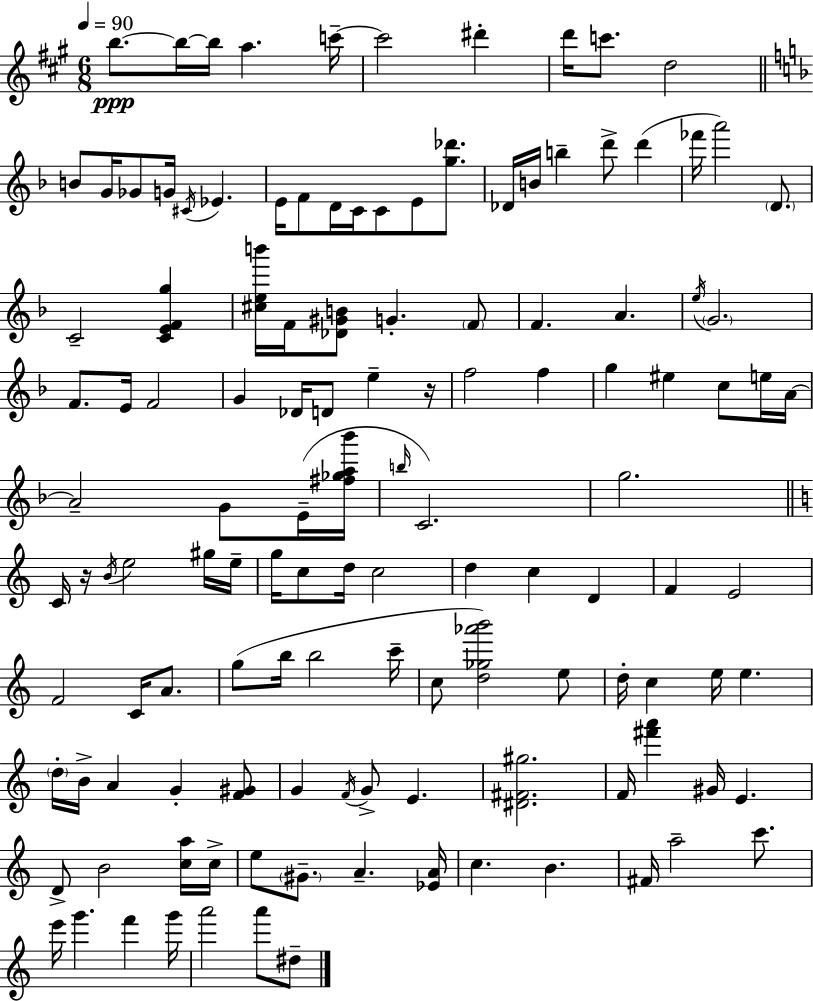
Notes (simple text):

B5/e. B5/s B5/s A5/q. C6/s C6/h D#6/q D6/s C6/e. D5/h B4/e G4/s Gb4/e G4/s {C#4/s} Eb4/q. E4/s F4/e D4/s C4/s C4/e E4/e [G5,Db6]/e. Db4/s B4/s B5/q D6/e D6/q Fb6/s A6/h D4/e. C4/h [C4,E4,F4,G5]/q [C#5,E5,B6]/s F4/s [Db4,G#4,B4]/e G4/q. F4/e F4/q. A4/q. {E5/s} G4/h. F4/e. E4/s F4/h G4/q Db4/s D4/e E5/q R/s F5/h F5/q G5/q E#5/q C5/e E5/s A4/s A4/h G4/e E4/s [F#5,Gb5,A5,Bb6]/s {B5/s} C4/h. G5/h. C4/s R/s {B4/s} E5/h G#5/s E5/s G5/s C5/e D5/s C5/h D5/q C5/q D4/q F4/q E4/h F4/h C4/s A4/e. G5/e B5/s B5/h C6/s C5/e [D5,Gb5,Ab6,B6]/h E5/e D5/s C5/q E5/s E5/q. D5/s B4/s A4/q G4/q [F4,G#4]/e G4/q {F4/s} G4/e E4/q. [D#4,F#4,G#5]/h. F4/s [F#6,A6]/q G#4/s E4/q. D4/e B4/h [C5,A5]/s C5/s E5/e G#4/e. A4/q. [Eb4,A4]/s C5/q. B4/q. F#4/s A5/h C6/e. E6/s G6/q. F6/q G6/s A6/h A6/e D#5/e